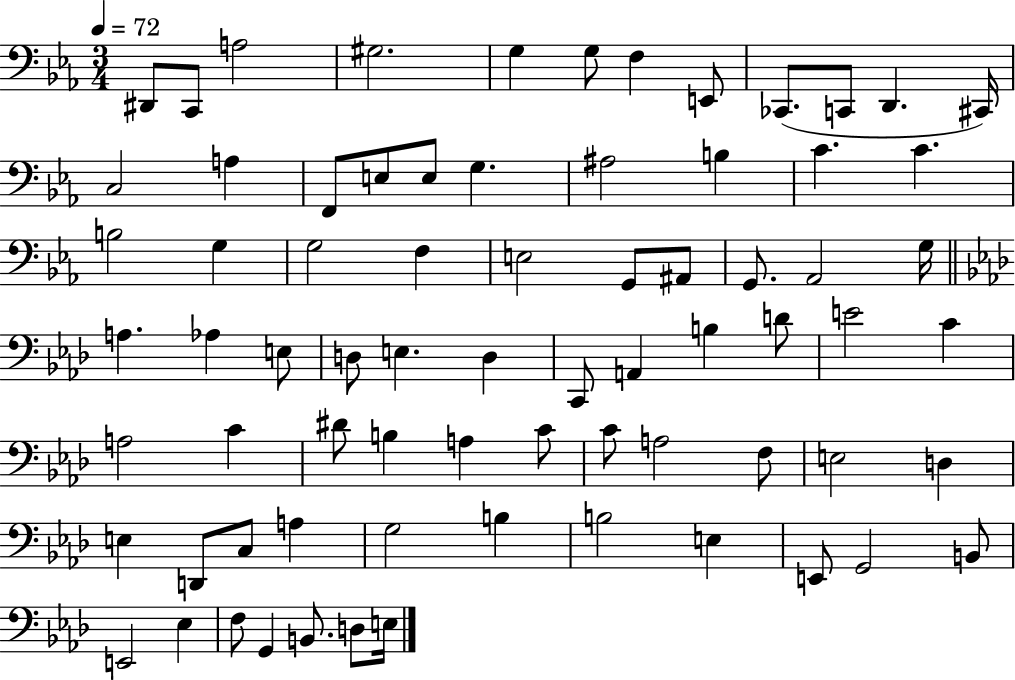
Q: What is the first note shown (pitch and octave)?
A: D#2